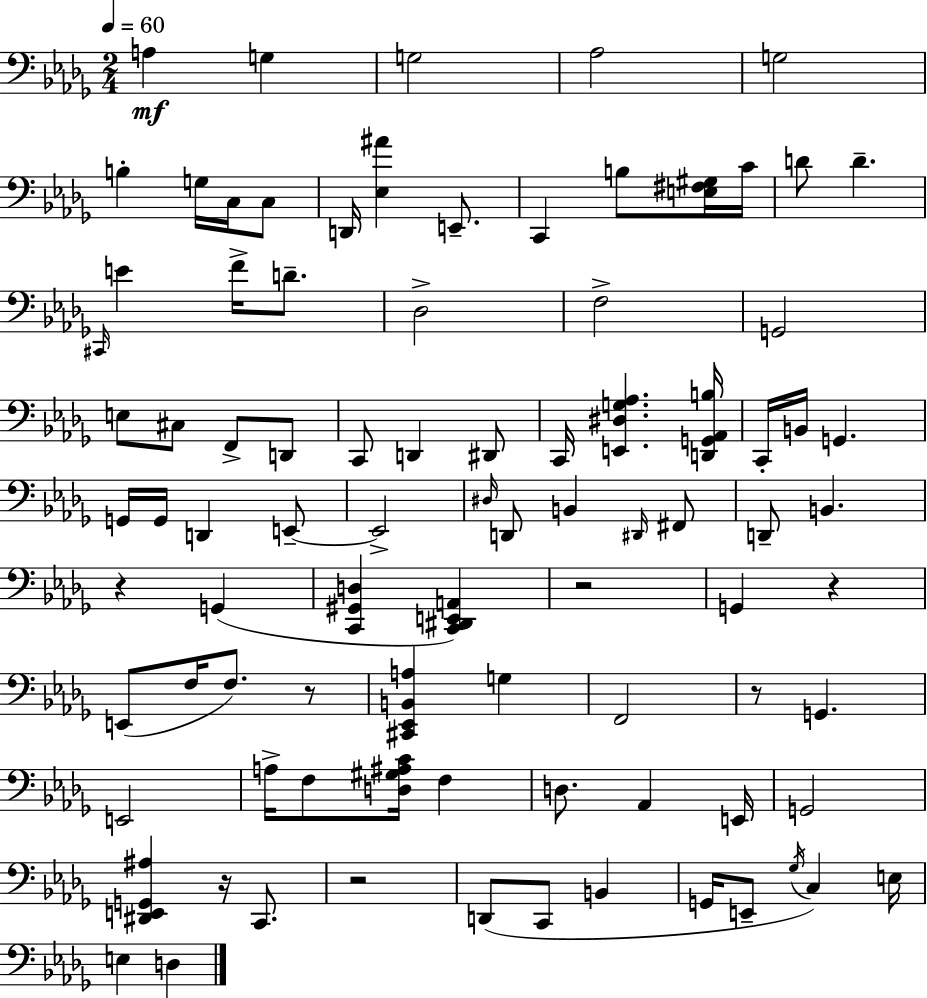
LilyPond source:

{
  \clef bass
  \numericTimeSignature
  \time 2/4
  \key bes \minor
  \tempo 4 = 60
  a4\mf g4 | g2 | aes2 | g2 | \break b4-. g16 c16 c8 | d,16 <ees ais'>4 e,8.-- | c,4 b8 <e fis gis>16 c'16 | d'8 d'4.-- | \break \grace { cis,16 } e'4 f'16-> d'8.-- | des2-> | f2-> | g,2 | \break e8 cis8 f,8-> d,8 | c,8 d,4 dis,8 | c,16 <e, dis g aes>4. <d, g, aes, b>16 | c,16-. b,16 g,4. | \break g,16 g,16 d,4 e,8--~ | e,2-> | \grace { dis16 } d,8 b,4 \grace { dis,16 } fis,8 | d,8-- b,4. | \break r4 g,4( | <c, gis, d>4 <c, dis, e, a,>4) | r2 | g,4 r4 | \break e,8( f16 f8.) r8 | <cis, ees, b, a>4 g4 | f,2 | r8 g,4. | \break e,2 | a16-> f8 <d gis ais c'>16 f4 | d8. aes,4 e,16 | g,2 | \break <dis, e, g, ais>4 r16 c,8. | r2 | d,8( c,8 b,4 | g,16 e,8-- \acciaccatura { ges16 }) c4 e16 | \break e4 d4 | \bar "|."
}